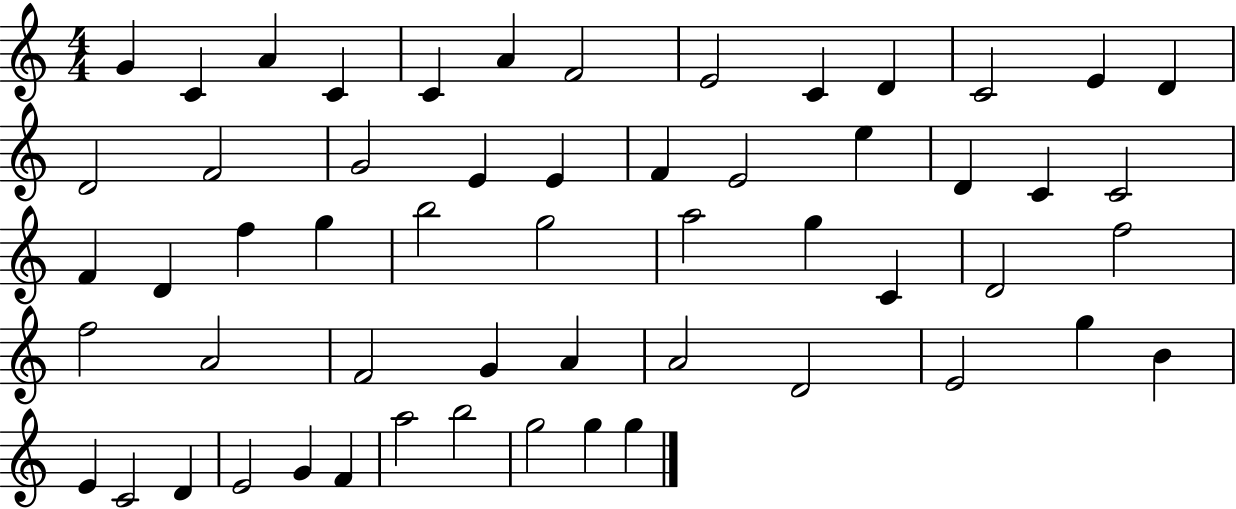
X:1
T:
M:4/4
L:1/8
K:C
G2 C2 A2 C2 | C2 A2 F4 | E4 C2 D2 | C4 E2 D2 |
D4 F4 | G4 E2 E2 | F2 E4 e2 | D2 C2 C4 |
F2 D2 f2 g2 | b4 g4 | a4 g2 C2 | D4 f4 |
f4 A4 | F4 G2 A2 | A4 D4 | E4 g2 B2 |
E2 C4 D2 | E4 G2 F2 | a4 b4 | g4 g2 g2 |]